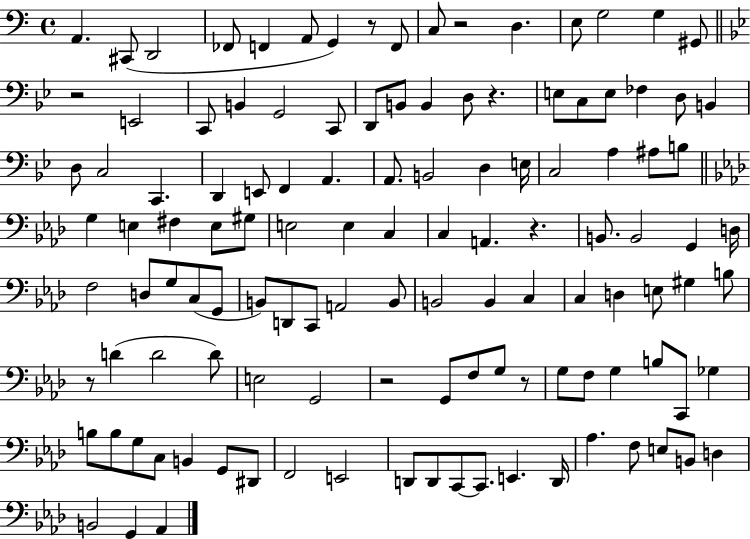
A2/q. C#2/e D2/h Fb2/e F2/q A2/e G2/q R/e F2/e C3/e R/h D3/q. E3/e G3/h G3/q G#2/e R/h E2/h C2/e B2/q G2/h C2/e D2/e B2/e B2/q D3/e R/q. E3/e C3/e E3/e Fb3/q D3/e B2/q D3/e C3/h C2/q. D2/q E2/e F2/q A2/q. A2/e. B2/h D3/q E3/s C3/h A3/q A#3/e B3/e G3/q E3/q F#3/q E3/e G#3/e E3/h E3/q C3/q C3/q A2/q. R/q. B2/e. B2/h G2/q D3/s F3/h D3/e G3/e C3/e G2/e B2/e D2/e C2/e A2/h B2/e B2/h B2/q C3/q C3/q D3/q E3/e G#3/q B3/e R/e D4/q D4/h D4/e E3/h G2/h R/h G2/e F3/e G3/e R/e G3/e F3/e G3/q B3/e C2/e Gb3/q B3/e B3/e G3/e C3/e B2/q G2/e D#2/e F2/h E2/h D2/e D2/e C2/e C2/e. E2/q. D2/s Ab3/q. F3/e E3/e B2/e D3/q B2/h G2/q Ab2/q